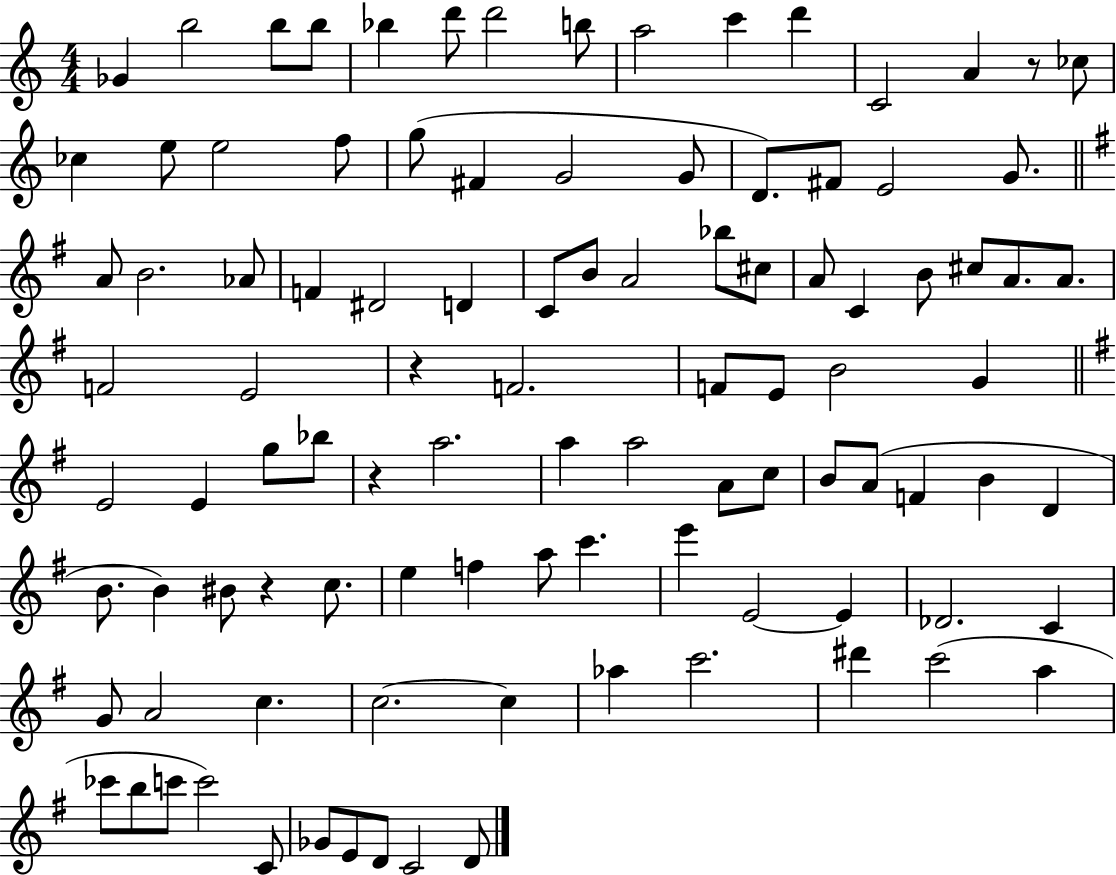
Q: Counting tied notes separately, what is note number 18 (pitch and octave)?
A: F5